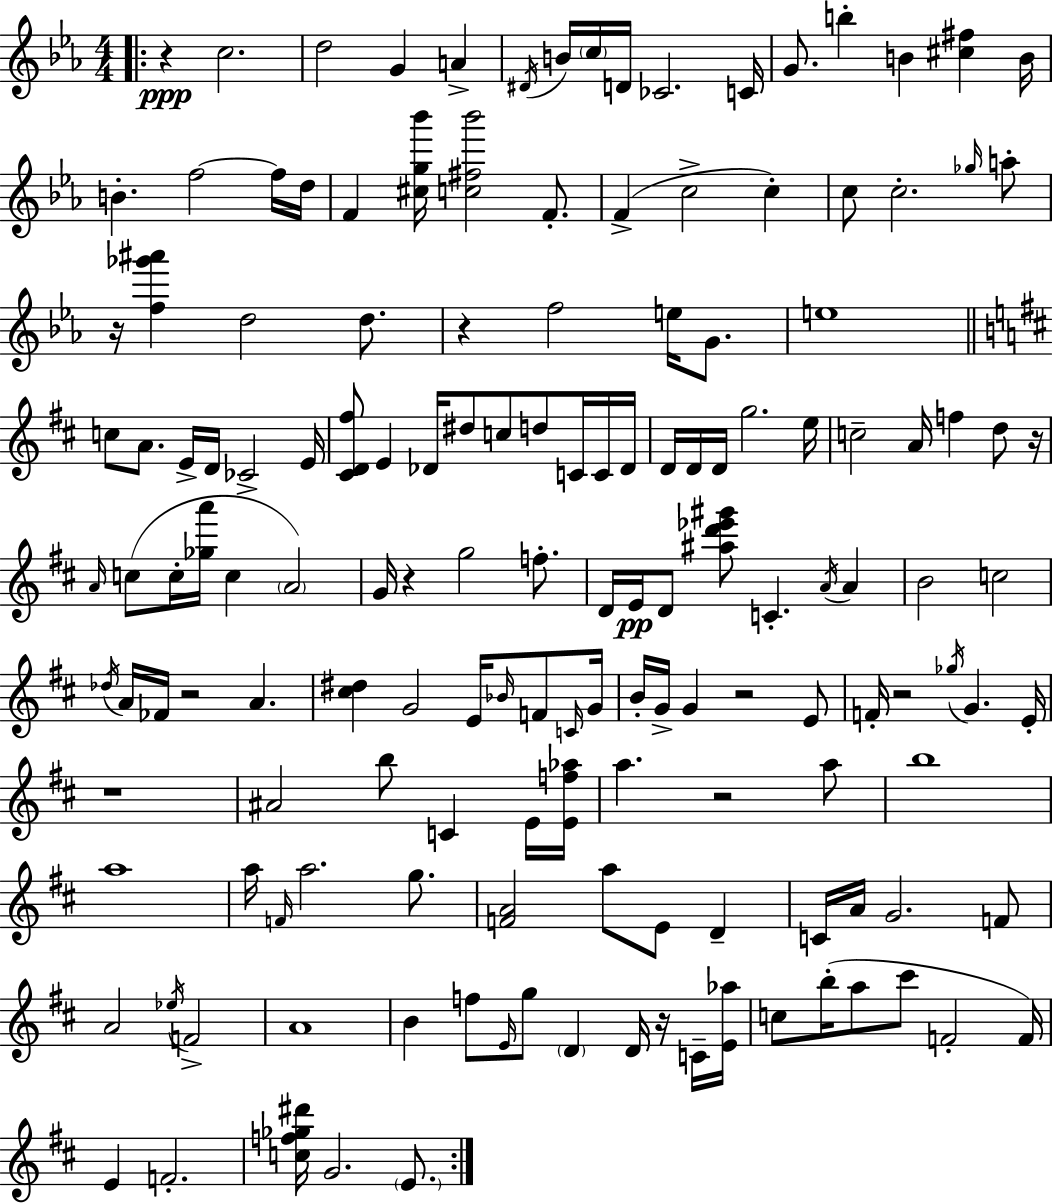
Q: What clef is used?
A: treble